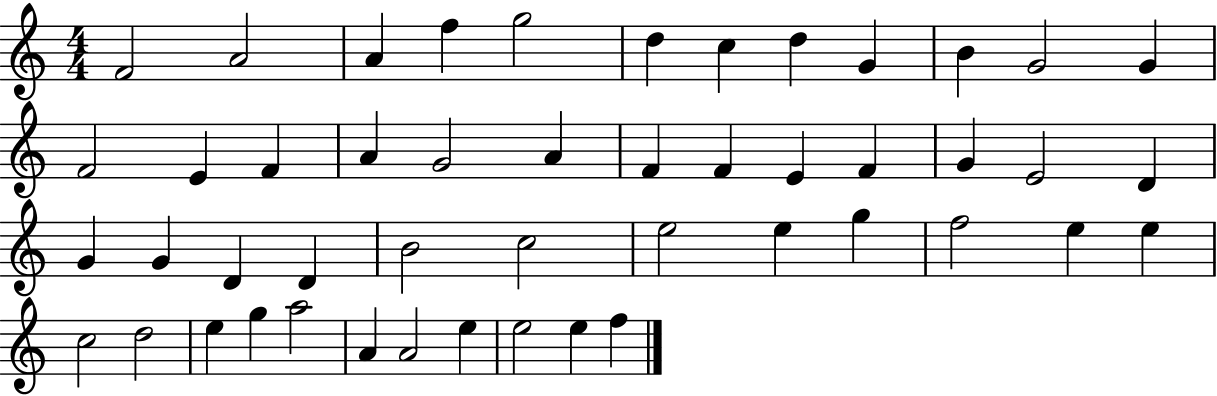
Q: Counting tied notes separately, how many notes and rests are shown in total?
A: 48